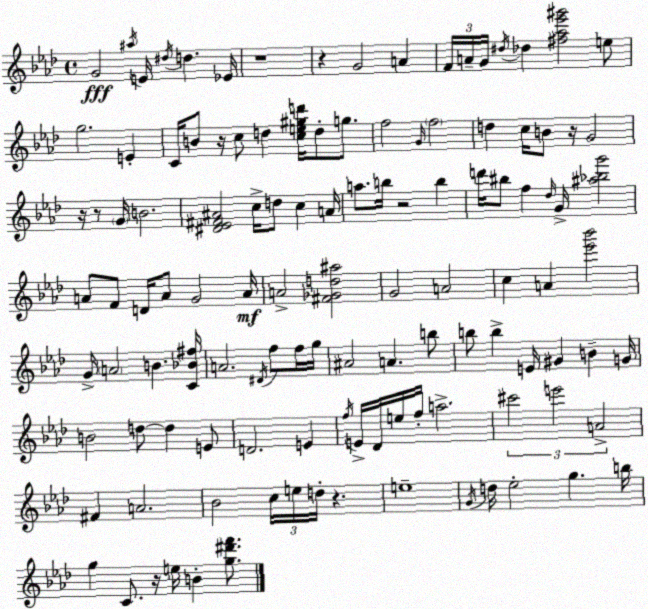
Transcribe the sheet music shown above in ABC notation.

X:1
T:
M:C
L:1/8
K:Fm
!fff!G4 {/^a/2} =E/2 {/^d/2} =d3 _E/2 | z8 | z2 G4 =A2 | (3F/2 !tenuto!=A/2 G/2 {/^d/2} _d2 [^f_ae'^g']4 =e |
g6 .=E2 | C/2 =B z/2 c =d2 [c=e^g=d']/2 .=d =g3/2 | f4 {G/2} f4 | =d2 c/2 =B z/2 G4 |
z/2 z G/2 =B6 | [^DE^F^A]4 !accent!c/2 =d c2 =A/2 | =a3/2 =b/2 z4 =b2 | =d'/2 ^b f2 {_d/2} !accent!G/2 [^a_bg']4 |
=A F =D/2 =A G4 !mf!=A/2 | !accent!=A4 [^F_G=d^a]4 | G4 =A4 | c2 =A2 [e'b']4 |
!accent!G/2 =A4 =B3 [C_B^f]/2 | =A6 {/^D/2} f f/2 g/2 | ^A4 =A3 =b | =b !accent!=b2 =E/2 ^G2 !tenuto!=B2 =G/2 |
=B4 =d- =d2 =E | =D6 =E2 | {/f/2} !accent!=E/2 D/2 =e/2 .f/2 !accent!=a6 | (3^c'4 =e'4 !accent!=A4 |
^F2 =A6 | B4 (3c/2 =e/2 .=d/2 z3 | !tenuto!=e8 | {/G/2} =d/2 .e4 g3 =b/2 |
g2 C3/2 z/2 =e/2 .=B2 [g^d'f']3/2 |]